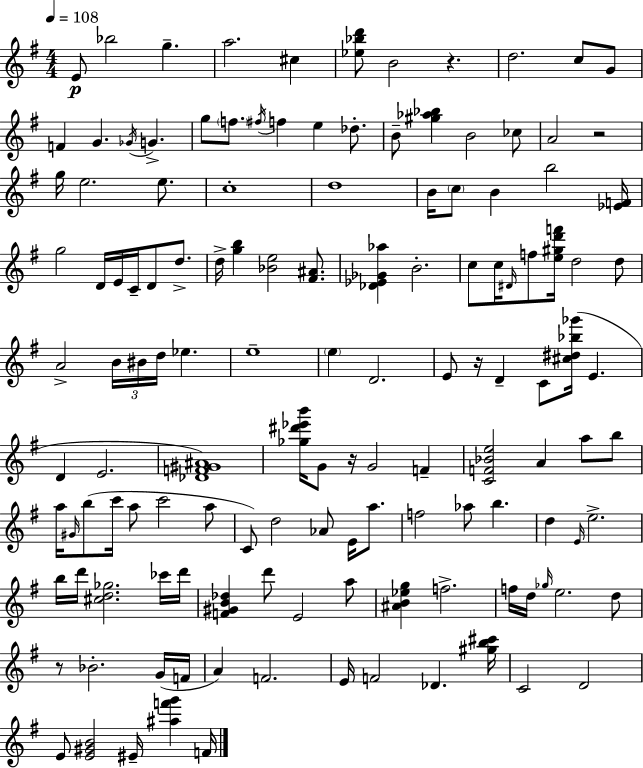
{
  \clef treble
  \numericTimeSignature
  \time 4/4
  \key g \major
  \tempo 4 = 108
  e'8\p bes''2 g''4.-- | a''2. cis''4 | <ees'' bes'' d'''>8 b'2 r4. | d''2. c''8 g'8 | \break f'4 g'4. \acciaccatura { ges'16 } g'4.-> | g''8 \parenthesize f''8. \acciaccatura { fis''16 } f''4 e''4 des''8.-. | b'8-- <gis'' aes'' bes''>4 b'2 ces''8 | a'2 r2 | \break g''16 e''2. e''8. | c''1-. | d''1 | b'16 \parenthesize c''8 b'4 b''2 <ees' f'>16 | \break g''2 d'16 e'16 c'16-- d'8 d''8.-> | d''16-> <g'' b''>4 <bes' e''>2 <fis' ais'>8. | <des' ees' ges' aes''>4 b'2.-. | c''8 c''16 \grace { dis'16 } f''8 <e'' gis'' d''' f'''>16 d''2 d''8 | \break a'2-> \tuplet 3/2 { b'16 bis'16 d''16 } ees''4. | e''1-- | \parenthesize e''4 d'2. | e'8 r16 d'4-- c'8 <cis'' dis'' bes'' ges'''>16( e'4. | \break d'4 e'2. | <des' f' gis' ais'>1) | <ges'' dis''' ees''' b'''>16 g'8 r16 g'2 f'4-- | <c' f' bes' e''>2 a'4 a''8 b''8 | \break a''16 \grace { gis'16 } b''8( c'''16 a''8 c'''2 a''8 | c'8) d''2 aes'8 e'16 a''8. | f''2 aes''8 b''4. | d''4 \grace { e'16 } e''2.-> | \break b''16 d'''16 <cis'' d'' ges''>2. ces'''16 d'''16 | <f' gis' b' des''>4 d'''8 e'2 a''8 | <ais' b' ees'' g''>4 f''2.-> | f''16 d''16 \grace { ges''16 } e''2. d''8 | \break r8 bes'2.-. g'16( f'16 | a'4) f'2. | e'16 f'2 des'4. <gis'' b'' cis'''>16 | c'2 d'2 | \break e'8 <e' gis' b'>2 eis'16-- <ais'' f''' g'''>4 f'16 | \bar "|."
}